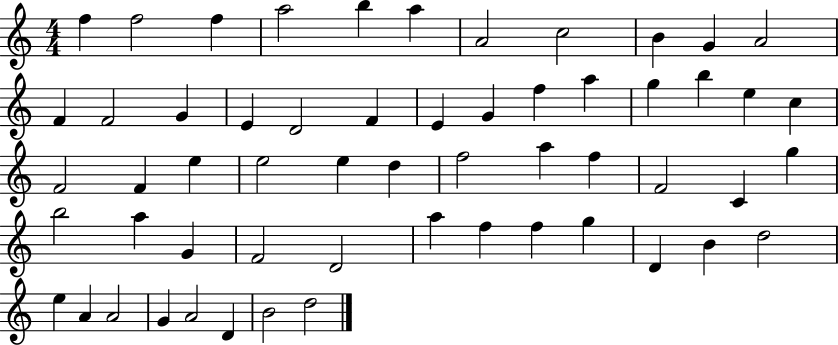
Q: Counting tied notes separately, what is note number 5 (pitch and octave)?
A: B5